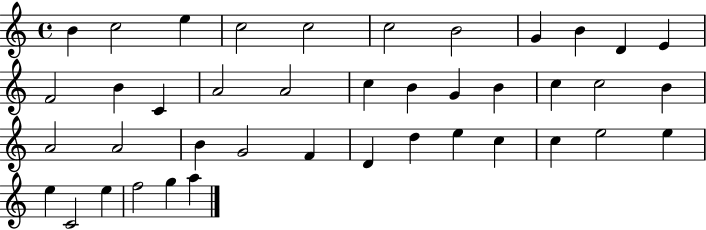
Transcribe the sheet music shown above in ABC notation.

X:1
T:
M:C
L:1/8
K:C
B2 c4 e2 | c4 c4 | c4 B4 | G2 B2 D2 E2 |
F4 B2 C2 | A4 A4 | c2 B2 G2 B2 | c2 c4 B2 |
A4 A4 | B2 G4 F2 | D2 d2 e2 c2 | c2 e4 e2 |
e2 C4 e2 | f4 g2 a2 |]